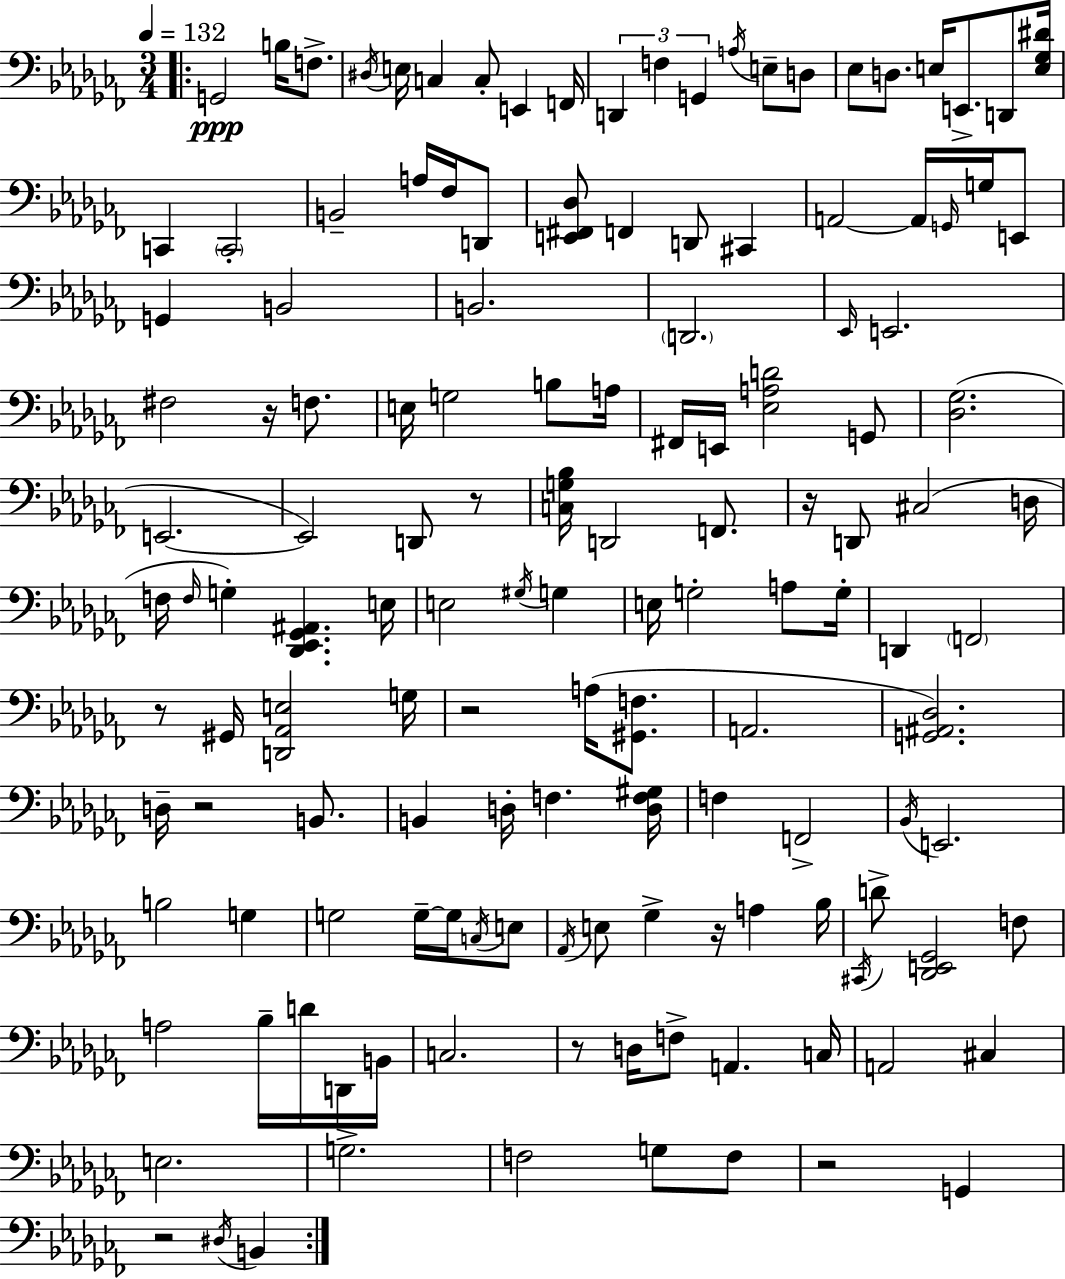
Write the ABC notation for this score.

X:1
T:
M:3/4
L:1/8
Q:1/4=132
K:Abm clef=bass
|: !ppp!=G,,4 =B,/2 !accent!=F,3/2 | {/^D,/2} =E,/2 =C,2 .=C, =E,,2 =F,,/2 | (3=D,,2 =F,2 =G,,2 {/=A,/2} !tenuto!=E, =D, | E, =D,3/2 =E,/2 !accent!=E,,3/2 =D,, [=E,G,^D]/2 |
=C,,2 .=C,,4 | !tenuto!=B,,4 =A,/2 F,/2 =D,, | [=E,,^F,,D,] =F,,2 =D,, ^C,,2 | =A,,4- =A,,/2 {=G,,/2} =G,/2 =E,, |
=G,,2 =B,,4 | =B,,6 | =D,,6 | {E,,/2} =E,,6 |
^F,4 z/2 =F,3/2 | =E,/2 =G,4 =B, =A,/2 | ^F,,/2 =E,,/2 [_E,=A,=D]4 =G,, | ([D,G,]6 |
=E,,6- | =E,,4) =D,, z | [=C,=G,B,]/2 =D,,4 =F,,3/2 | z/2 =D,, (^C,4 =D,/2 |
=F,/2 {=F,/2} .=G,2) [D,,E,,_G,,^A,,]3 =E,/2 | =E,4 {/^G,/2} =G,2 | =E,/2 .=G,4 =A, .=G,/2 | =D,,2 =F,,4 |
z ^G,,/2 [=D,,A,,=E,]4 =G,/2 | z4 (=A,/2 [^G,,=F,]3/2 | =A,,6 | [=G,,^A,,D,]6) |
!tenuto!=D,/2 z4 =B,,3/2 | =B,,2 .=D,/2 =F,3 [=D,=F,^G,]/2 | =F,2 !accent!=F,,4 | {/B,,/2} =E,,6 |
=B,4 =G,2 | =G,4 !tenuto!=G,/2- =G,/2 {/=C,/2} =E, | {/A,,/2} =E, !accent!G,2 z/2 =A,2 B,/2 | {/^C,,/2} !accent!=D [_D,,=E,,G,,]4 =F, |
=A,4 !tenuto!B,/2 =D/2 =D,,/2 =B,,/2 | =C,6 | z =D,/2 !accent!=F, =A,,3 =C,/2 | =A,,4 ^C,2 |
=E,6 | !accent!=G,6 | =F,4 =G, =F, | z4 =G,,2 |
z4 {/^D,/2} =B,,2 :|